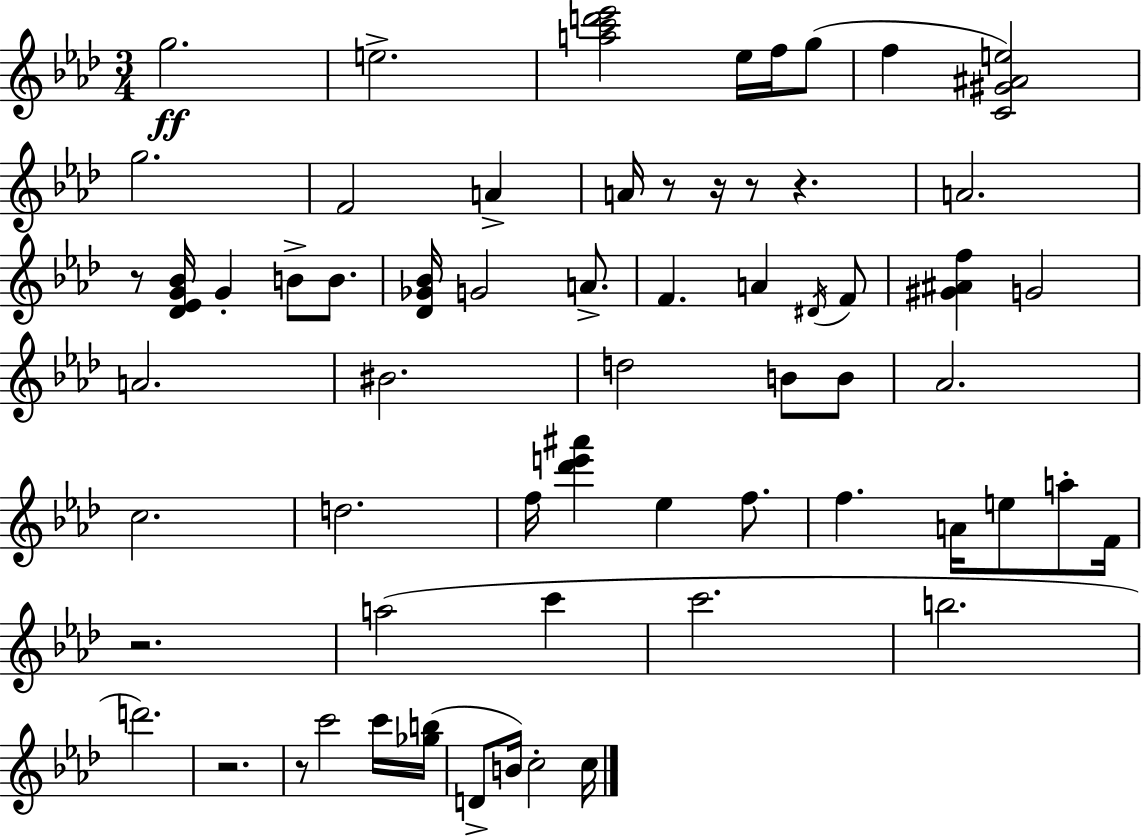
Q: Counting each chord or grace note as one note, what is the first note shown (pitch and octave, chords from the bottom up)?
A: G5